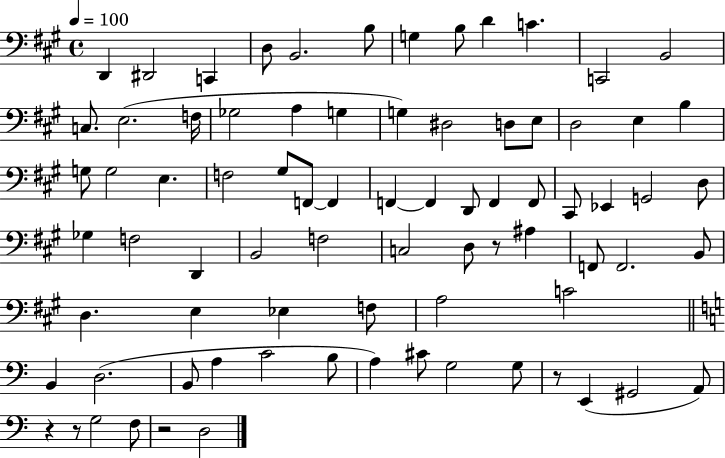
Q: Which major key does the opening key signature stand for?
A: A major